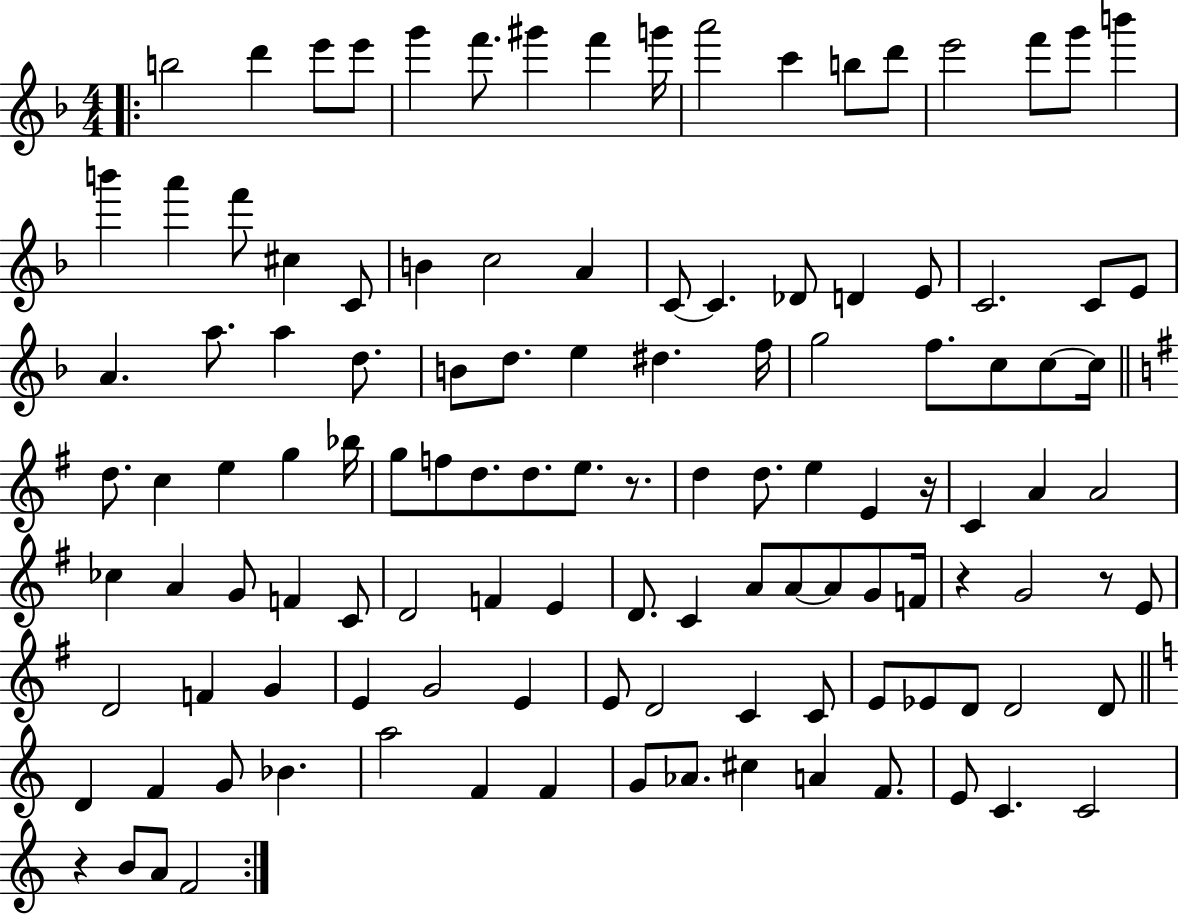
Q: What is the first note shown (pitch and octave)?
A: B5